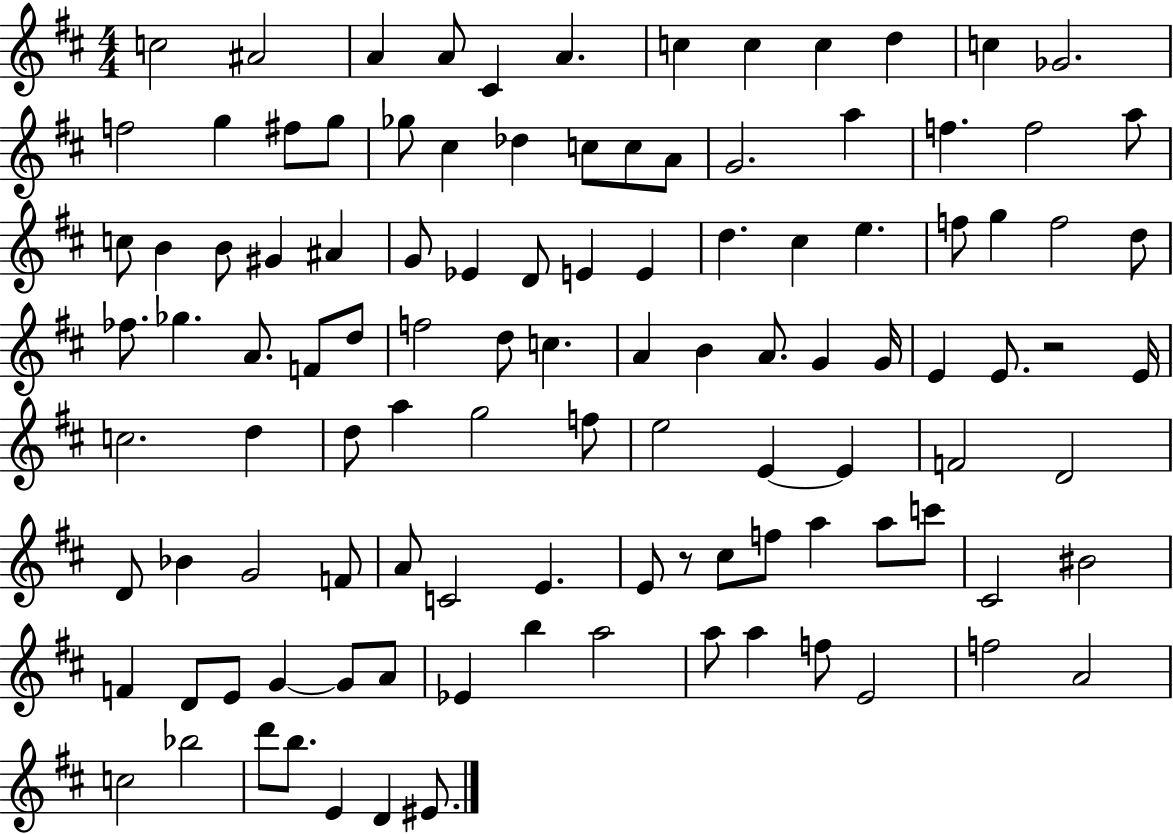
C5/h A#4/h A4/q A4/e C#4/q A4/q. C5/q C5/q C5/q D5/q C5/q Gb4/h. F5/h G5/q F#5/e G5/e Gb5/e C#5/q Db5/q C5/e C5/e A4/e G4/h. A5/q F5/q. F5/h A5/e C5/e B4/q B4/e G#4/q A#4/q G4/e Eb4/q D4/e E4/q E4/q D5/q. C#5/q E5/q. F5/e G5/q F5/h D5/e Fb5/e. Gb5/q. A4/e. F4/e D5/e F5/h D5/e C5/q. A4/q B4/q A4/e. G4/q G4/s E4/q E4/e. R/h E4/s C5/h. D5/q D5/e A5/q G5/h F5/e E5/h E4/q E4/q F4/h D4/h D4/e Bb4/q G4/h F4/e A4/e C4/h E4/q. E4/e R/e C#5/e F5/e A5/q A5/e C6/e C#4/h B#4/h F4/q D4/e E4/e G4/q G4/e A4/e Eb4/q B5/q A5/h A5/e A5/q F5/e E4/h F5/h A4/h C5/h Bb5/h D6/e B5/e. E4/q D4/q E#4/e.